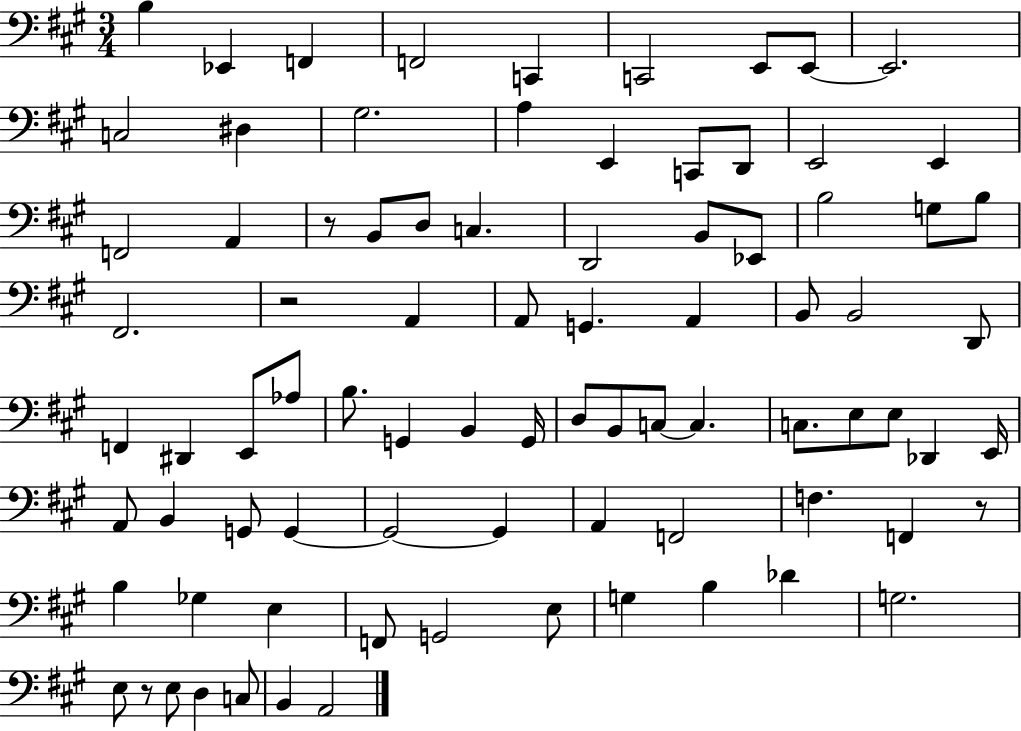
X:1
T:
M:3/4
L:1/8
K:A clef=bass
B,2 _E,,2 =F,,2 | =F,,4 =C,,2 | =C,,4 E,, E,,- | E,,6 |
=C,4 ^D,2 | G,6 | A,2 E,,2 =C,, D,, | E,,4 E,,2 |
=F,,4 A,,2 | z B,, D, =C,3 | D,,4 B,, _E,, | B,4 =G, B, |
F,,6 | z4 A,,2 | A,, =G,,3 A,,2 | B,, B,,4 D,, |
=F,,2 ^D,,2 E,, _A, | B,3/2 =G,,2 B,,2 =G,,/2 | D, B,, =C,- =C,3 | =C,3/2 E, E, _D,,2 E,,/2 |
A,, B,,2 =G,, =G,,2- | =G,,4- =G,,2 | A,,2 =F,,4 | =F,3 =F,,2 z |
B,2 _G,2 E,2 | =F,, =G,,4 E, | =G,2 B,2 _D2 | =G,6 |
E, z E, D,2 =C, | B,,2 A,,4 |]